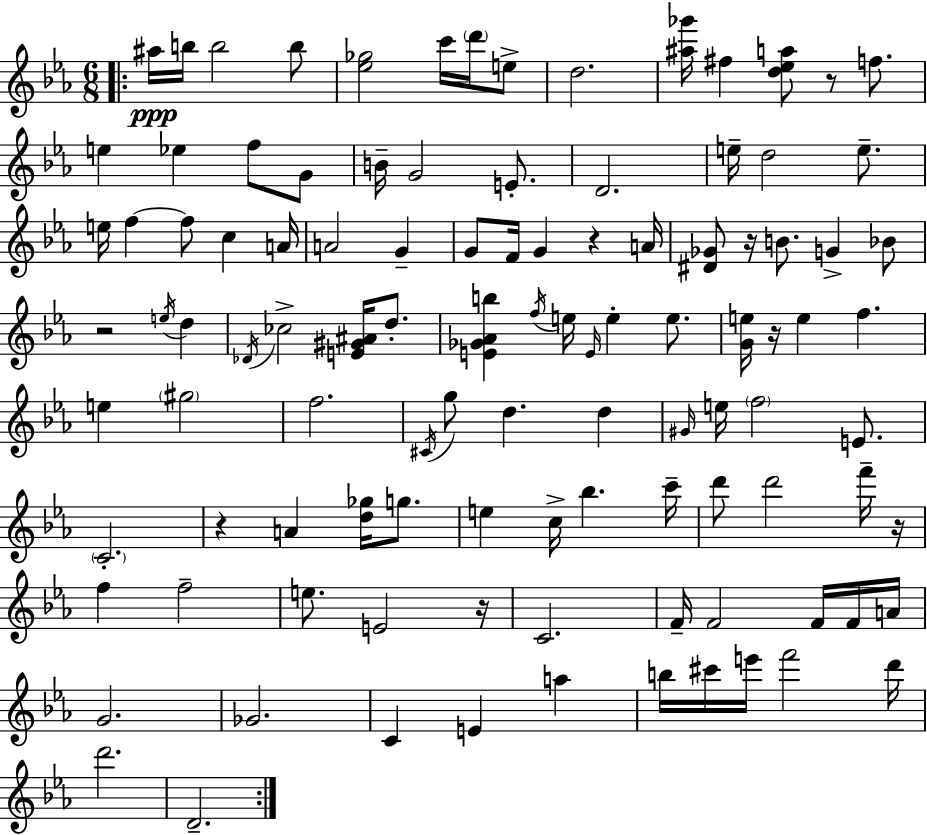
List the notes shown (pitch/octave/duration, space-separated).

A#5/s B5/s B5/h B5/e [Eb5,Gb5]/h C6/s D6/s E5/e D5/h. [A#5,Gb6]/s F#5/q [D5,Eb5,A5]/e R/e F5/e. E5/q Eb5/q F5/e G4/e B4/s G4/h E4/e. D4/h. E5/s D5/h E5/e. E5/s F5/q F5/e C5/q A4/s A4/h G4/q G4/e F4/s G4/q R/q A4/s [D#4,Gb4]/e R/s B4/e. G4/q Bb4/e R/h {E5/s} D5/q {Db4/s} Cb5/h [E4,G#4,A#4]/s D5/e. [E4,Gb4,Ab4,B5]/q {F5/s} E5/s {E4/s} E5/q E5/e. [G4,E5]/s R/s E5/q F5/q. E5/q G#5/h F5/h. {C#4/s} G5/e D5/q. D5/q {G#4/s} E5/s F5/h E4/e. C4/h. R/q A4/q [D5,Gb5]/s G5/e. E5/q C5/s Bb5/q. C6/s D6/e D6/h F6/s R/s F5/q F5/h E5/e. E4/h R/s C4/h. F4/s F4/h F4/s F4/s A4/s G4/h. Gb4/h. C4/q E4/q A5/q B5/s C#6/s E6/s F6/h D6/s D6/h. D4/h.